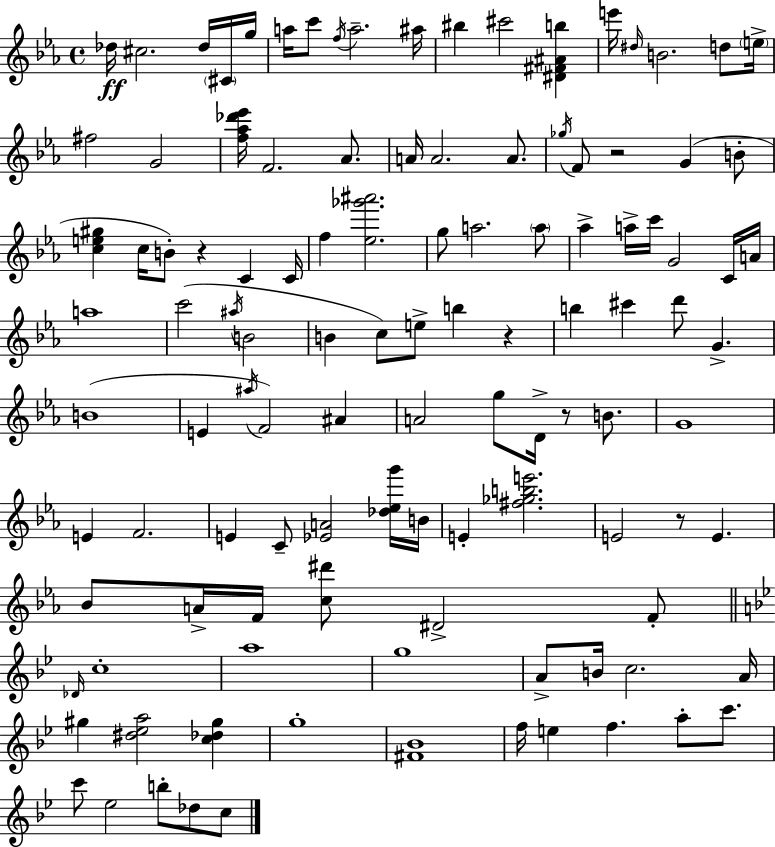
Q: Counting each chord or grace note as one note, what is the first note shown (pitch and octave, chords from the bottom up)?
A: Db5